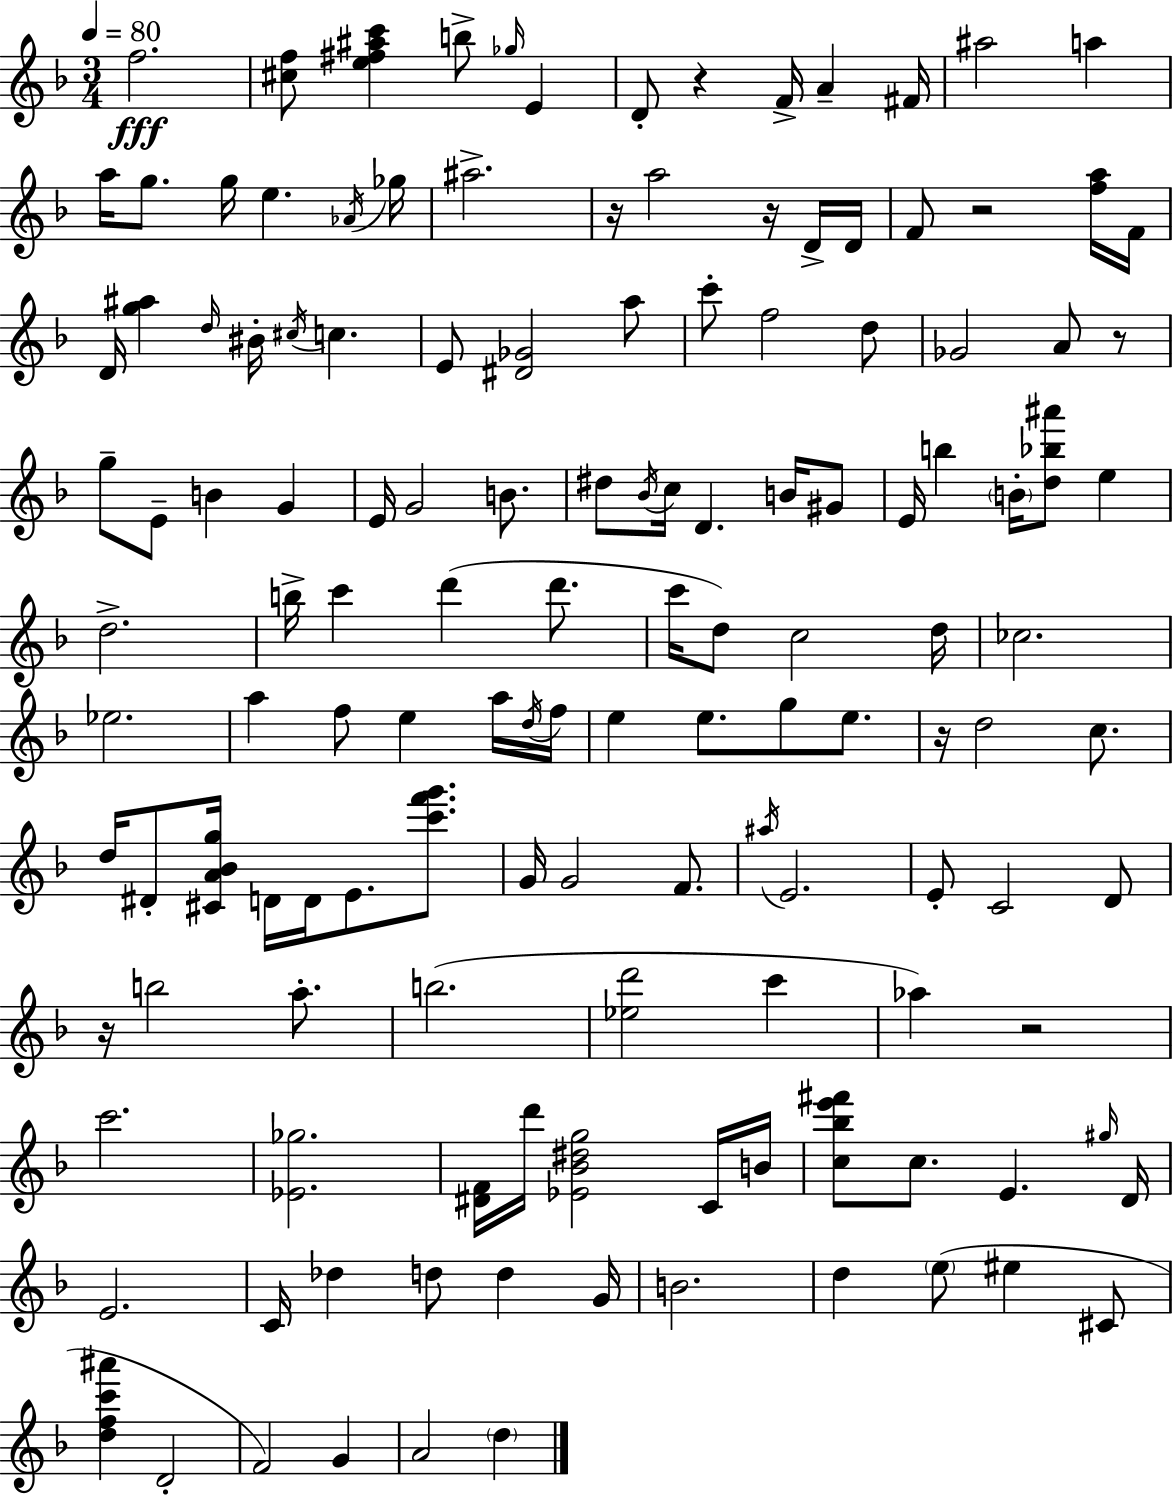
F5/h. [C#5,F5]/e [E5,F#5,A#5,C6]/q B5/e {Gb5/s} E4/q D4/e R/q F4/s A4/q F#4/s A#5/h A5/q A5/s G5/e. G5/s E5/q. {Ab4/s} Gb5/s A#5/h. R/s A5/h R/s D4/s D4/s F4/e R/h [F5,A5]/s F4/s D4/s [G5,A#5]/q {D5/s} B#4/s {C#5/s} C5/q. E4/e [D#4,Gb4]/h A5/e C6/e F5/h D5/e Gb4/h A4/e R/e G5/e E4/e B4/q G4/q E4/s G4/h B4/e. D#5/e {Bb4/s} C5/s D4/q. B4/s G#4/e E4/s B5/q B4/s [D5,Bb5,A#6]/e E5/q D5/h. B5/s C6/q D6/q D6/e. C6/s D5/e C5/h D5/s Cb5/h. Eb5/h. A5/q F5/e E5/q A5/s {D5/s} F5/s E5/q E5/e. G5/e E5/e. R/s D5/h C5/e. D5/s D#4/e [C#4,A4,Bb4,G5]/s D4/s D4/s E4/e. [C6,F6,G6]/e. G4/s G4/h F4/e. {A#5/s} E4/h. E4/e C4/h D4/e R/s B5/h A5/e. B5/h. [Eb5,D6]/h C6/q Ab5/q R/h C6/h. [Eb4,Gb5]/h. [D#4,F4]/s D6/s [Eb4,Bb4,D#5,G5]/h C4/s B4/s [C5,Bb5,E6,F#6]/e C5/e. E4/q. {G#5/s} D4/s E4/h. C4/s Db5/q D5/e D5/q G4/s B4/h. D5/q E5/e E#5/q C#4/e [D5,F5,C6,A#6]/q D4/h F4/h G4/q A4/h D5/q